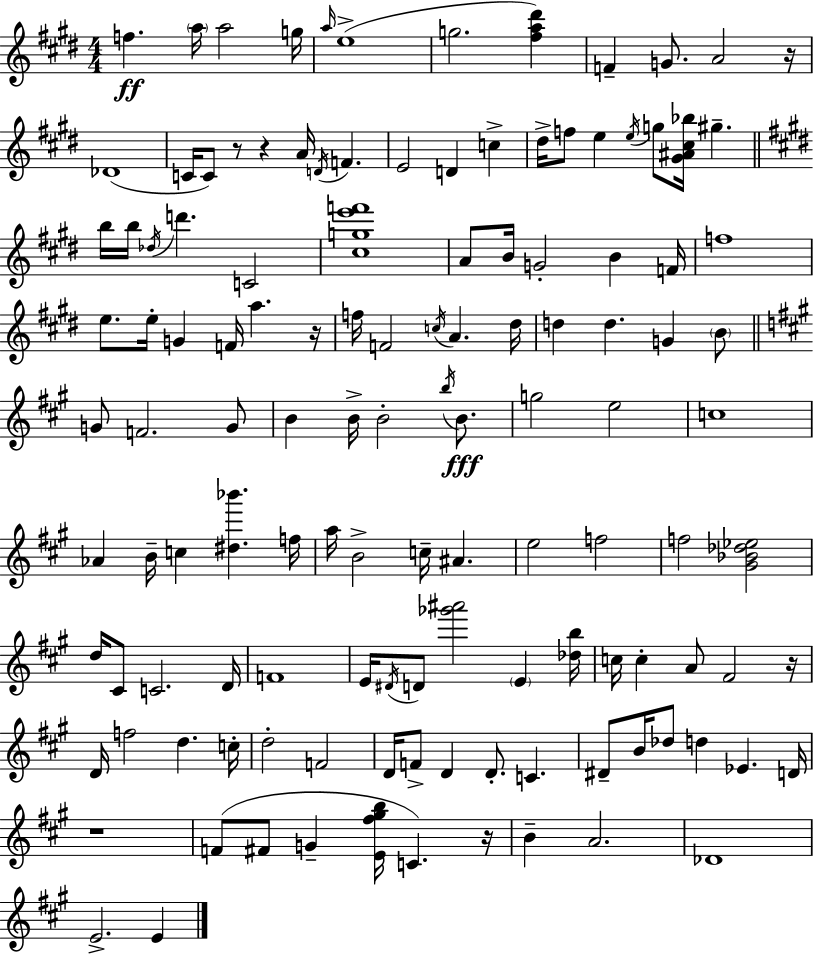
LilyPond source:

{
  \clef treble
  \numericTimeSignature
  \time 4/4
  \key e \major
  f''4.\ff \parenthesize a''16 a''2 g''16 | \grace { a''16 }( e''1-> | g''2. <fis'' a'' dis'''>4) | f'4-- g'8. a'2 r16 | \break des'1( | c'16 c'8) r8 r4 a'16 \acciaccatura { d'16 } f'4. | e'2 d'4 c''4-> | dis''16-> f''8 e''4 \acciaccatura { e''16 } g''8 <gis' ais' cis'' bes''>16 gis''4.-- | \break \bar "||" \break \key e \major b''16 b''16 \acciaccatura { des''16 } d'''4. c'2 | <cis'' g'' e''' f'''>1 | a'8 b'16 g'2-. b'4 f'16 | f''1 | \break e''8. e''16-. g'4 f'16 a''4. r16 | f''16 f'2 \acciaccatura { c''16 } a'4. dis''16 | d''4 d''4. g'4 \parenthesize b'8 | \bar "||" \break \key a \major g'8 f'2. g'8 | b'4 b'16-> b'2-. \acciaccatura { b''16 }\fff b'8. | g''2 e''2 | c''1 | \break aes'4 b'16-- c''4 <dis'' bes'''>4. f''16 | a''16 b'2-> c''16-- ais'4. | e''2 f''2 | f''2 <gis' bes' des'' ees''>2 | \break d''16 cis'8 c'2. d'16 | f'1 | e'16 \acciaccatura { dis'16 } d'8 <ges''' ais'''>2 \parenthesize e'4 <des'' b''>16 | c''16 c''4-. a'8 fis'2 r16 | \break d'16 f''2 d''4. c''16-. | d''2-. f'2 | d'16 f'8-> d'4 d'8.-. c'4. | dis'8-- b'16 des''8 d''4 ees'4. d'16 | \break r1 | f'8( fis'8 g'4-- <e' fis'' gis'' b''>16 c'4.) r16 | b'4-- a'2. | des'1 | \break e'2.-> e'4 | \bar "|."
}